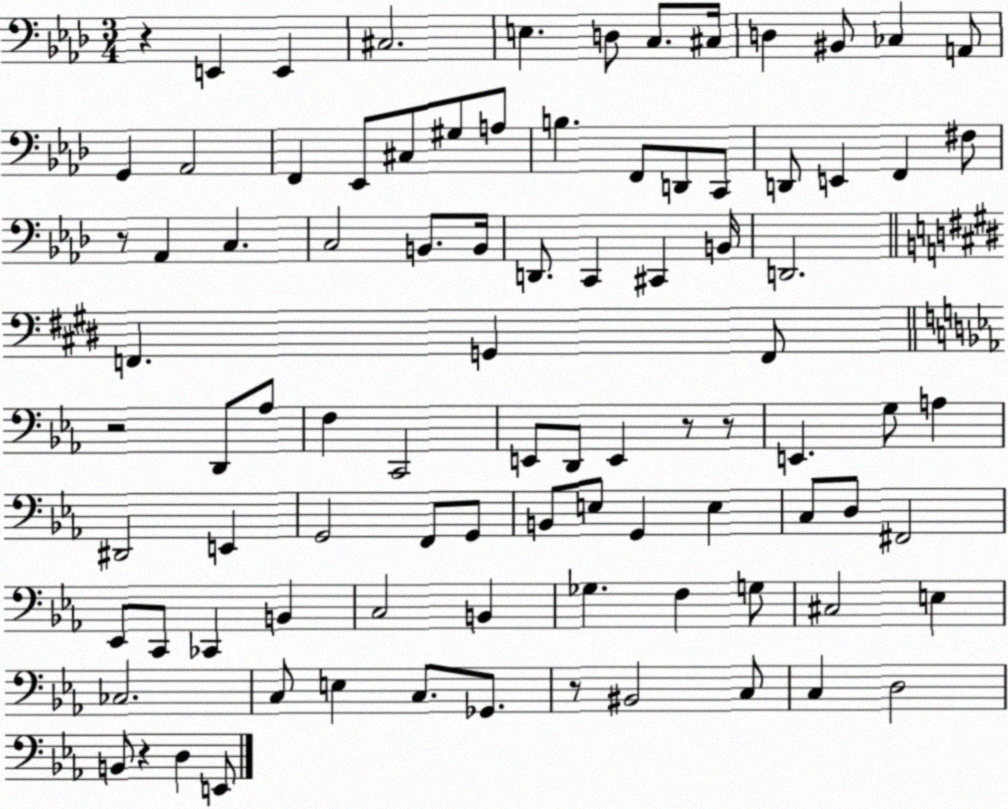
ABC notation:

X:1
T:
M:3/4
L:1/8
K:Ab clef=bass
z2 =E,,2 =E,,2 | ^C,6 | =E,3 =D, C,3/2 ^C,/2 | =D,2 ^B,, _C,2 =A,, |
G,,2 A,,4 | F,,2 E,, ^C, ^G, =A, | =B,3 F,, =D,, C,, | =D,, =E,,2 F,,2 ^F, |
z A,,2 C,3 | C,4 =B,,3/2 =B,,/2 | =D,,3/2 C,,2 ^C,,2 =B,,/2 | =D,,6 ||
K:E clef=bass
=F,,3 =G,,2 =F,, ||
K:Cm clef=bass
z4 D,, A, | F,2 C,,4 | =E,, D,, =E,,2 z z | =E,,3 G, =A,2 |
^D,,4 =E,,2 | G,,4 F,, G,, | =B,, =E, G,,2 =E,2 | C, D, ^F,,4 |
E,, C,, _C,,2 =B,,2 | C,4 =B,,2 | _G,3 F,2 =G, | ^C,4 =E,2 |
_C,6 | C, =E,2 C,3/2 _G,,3/2 | z ^B,,4 C, | C,2 D,4 |
=B,, z2 D,2 =E,, |]